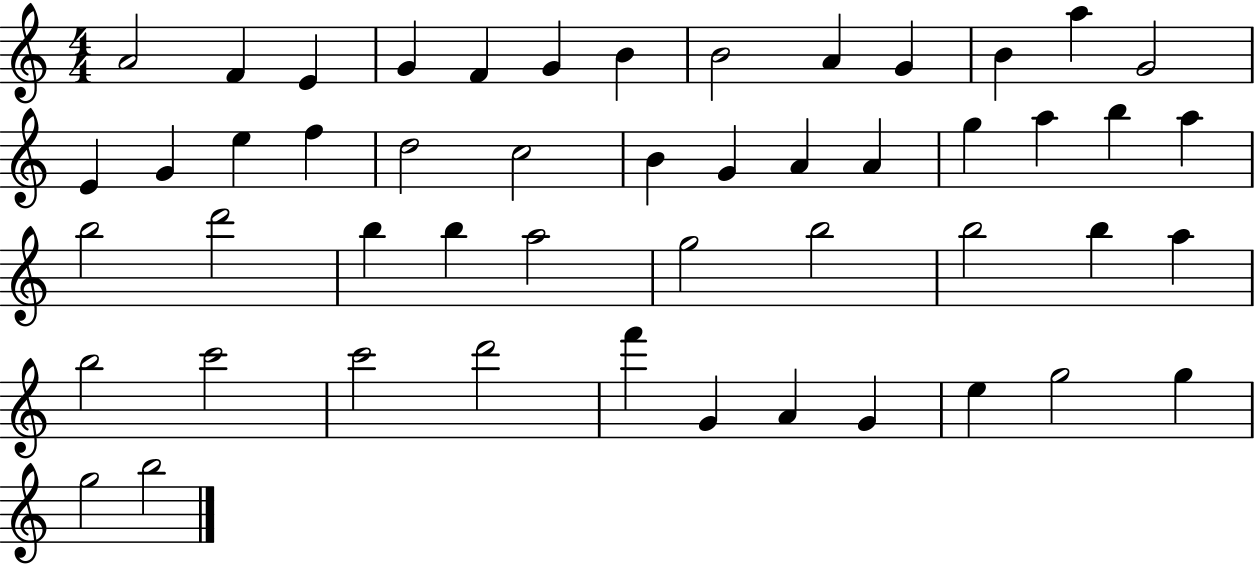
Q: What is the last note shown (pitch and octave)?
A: B5